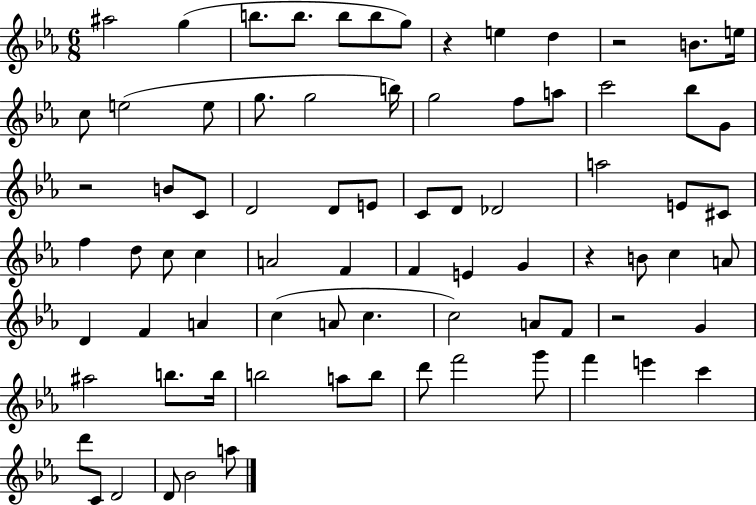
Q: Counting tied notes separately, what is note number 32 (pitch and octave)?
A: A5